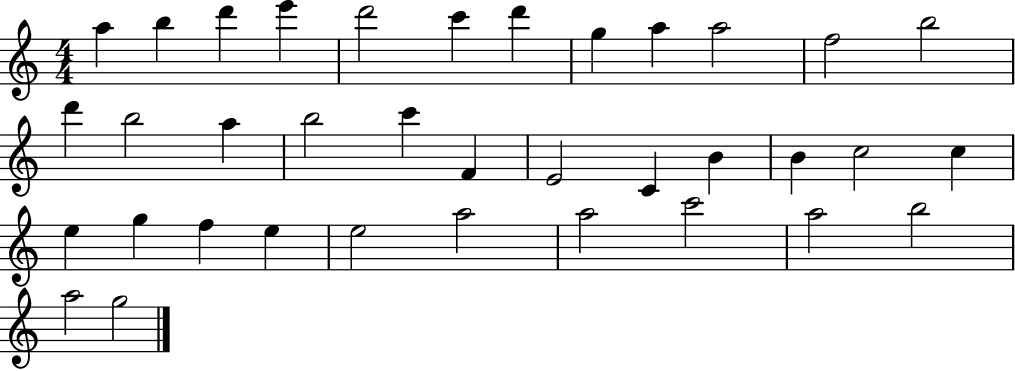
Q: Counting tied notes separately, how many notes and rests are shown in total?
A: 36